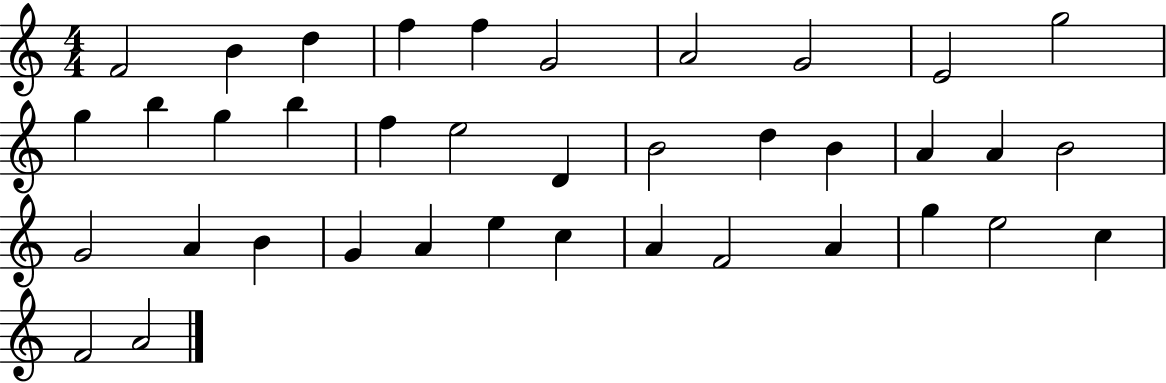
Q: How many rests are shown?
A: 0